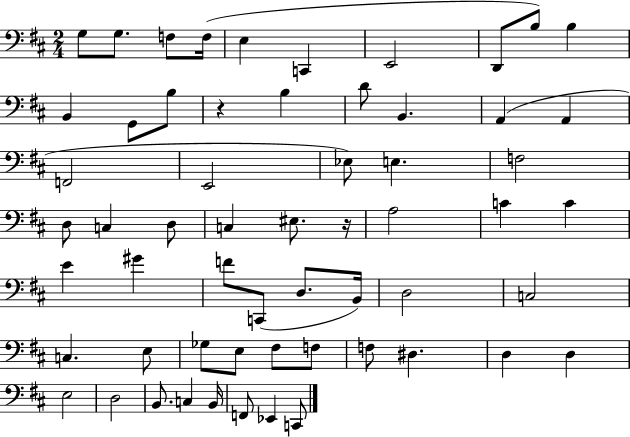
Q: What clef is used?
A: bass